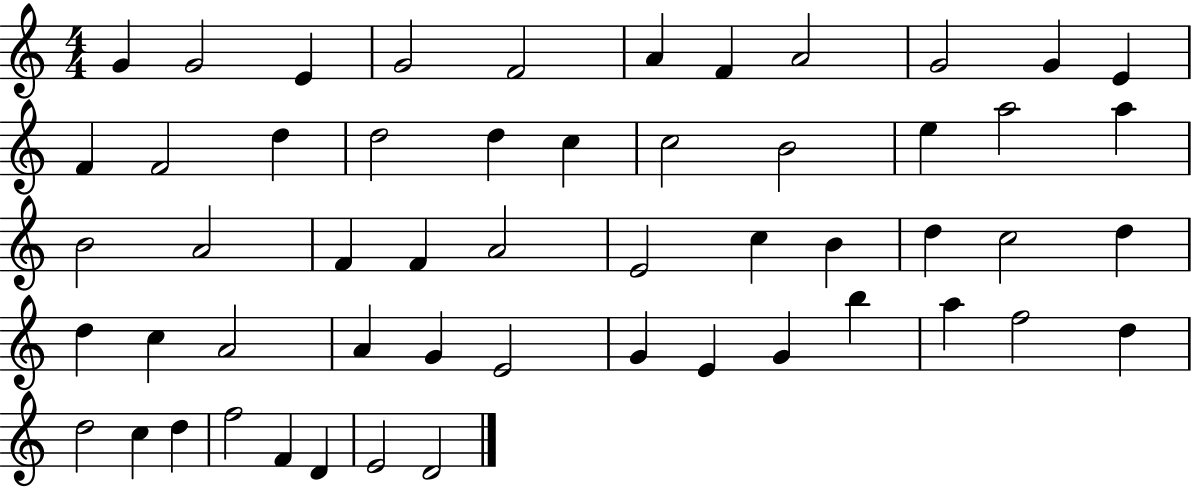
{
  \clef treble
  \numericTimeSignature
  \time 4/4
  \key c \major
  g'4 g'2 e'4 | g'2 f'2 | a'4 f'4 a'2 | g'2 g'4 e'4 | \break f'4 f'2 d''4 | d''2 d''4 c''4 | c''2 b'2 | e''4 a''2 a''4 | \break b'2 a'2 | f'4 f'4 a'2 | e'2 c''4 b'4 | d''4 c''2 d''4 | \break d''4 c''4 a'2 | a'4 g'4 e'2 | g'4 e'4 g'4 b''4 | a''4 f''2 d''4 | \break d''2 c''4 d''4 | f''2 f'4 d'4 | e'2 d'2 | \bar "|."
}